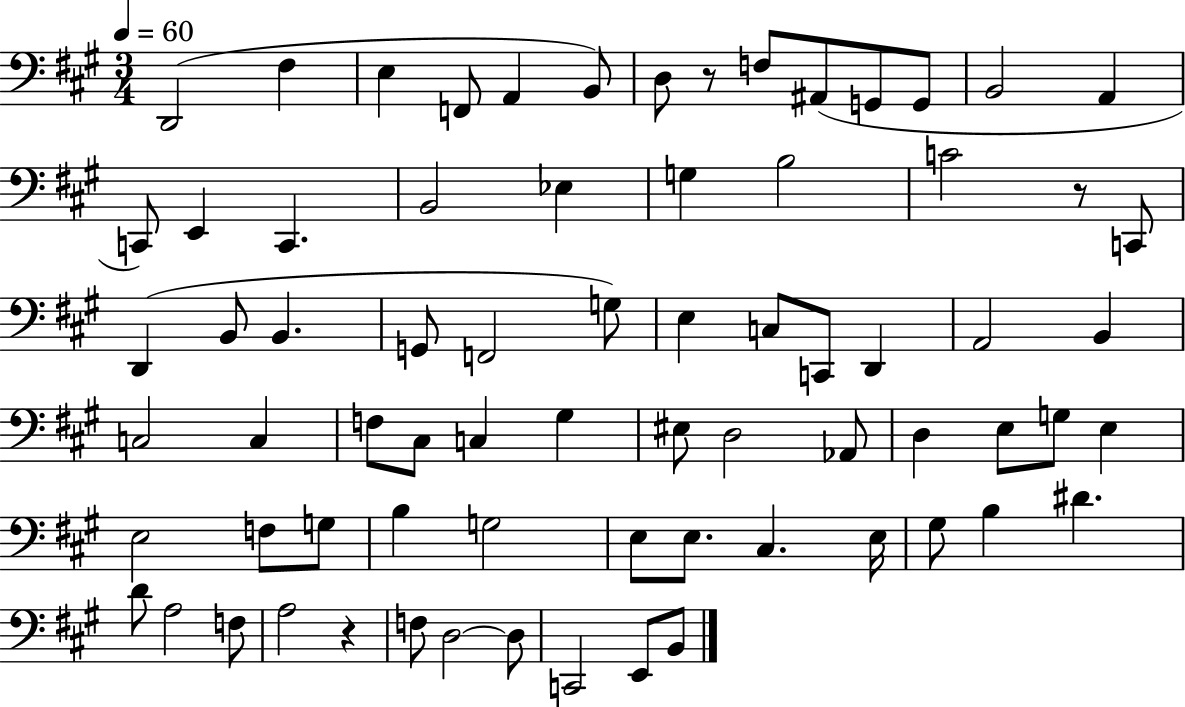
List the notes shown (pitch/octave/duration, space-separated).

D2/h F#3/q E3/q F2/e A2/q B2/e D3/e R/e F3/e A#2/e G2/e G2/e B2/h A2/q C2/e E2/q C2/q. B2/h Eb3/q G3/q B3/h C4/h R/e C2/e D2/q B2/e B2/q. G2/e F2/h G3/e E3/q C3/e C2/e D2/q A2/h B2/q C3/h C3/q F3/e C#3/e C3/q G#3/q E#3/e D3/h Ab2/e D3/q E3/e G3/e E3/q E3/h F3/e G3/e B3/q G3/h E3/e E3/e. C#3/q. E3/s G#3/e B3/q D#4/q. D4/e A3/h F3/e A3/h R/q F3/e D3/h D3/e C2/h E2/e B2/e